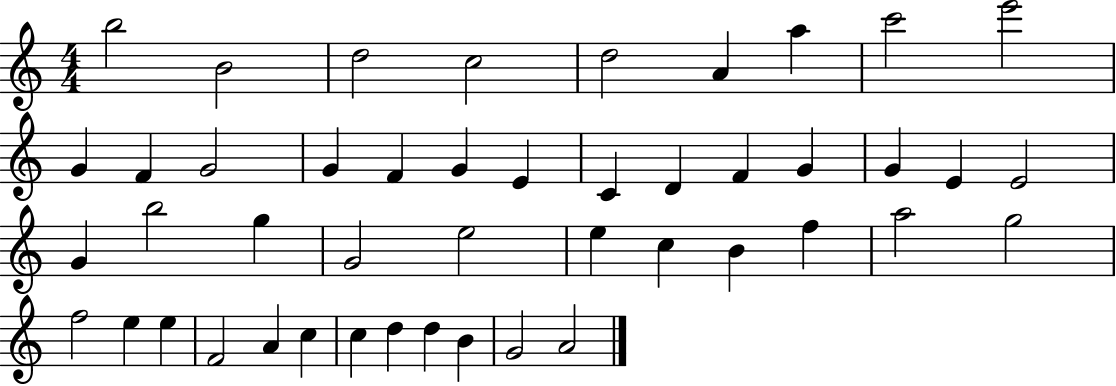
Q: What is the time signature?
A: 4/4